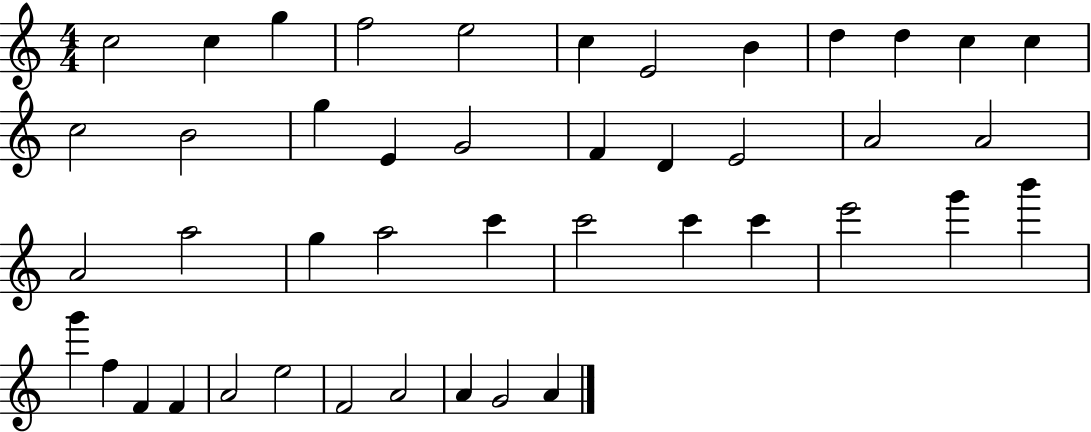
X:1
T:
M:4/4
L:1/8
K:C
c4 c2 g2 | f4 e4 | c2 E4 B2 | d2 d2 c2 c2 |
c4 B4 | g2 E2 G4 | F2 D2 E4 | A4 A4 |
A4 a4 | g2 a4 c'2 | c'4 c'2 c'2 | e'4 g'2 b'2 |
g'2 f2 F2 F2 | A4 e4 | F4 A4 | A2 G4 A2 |]